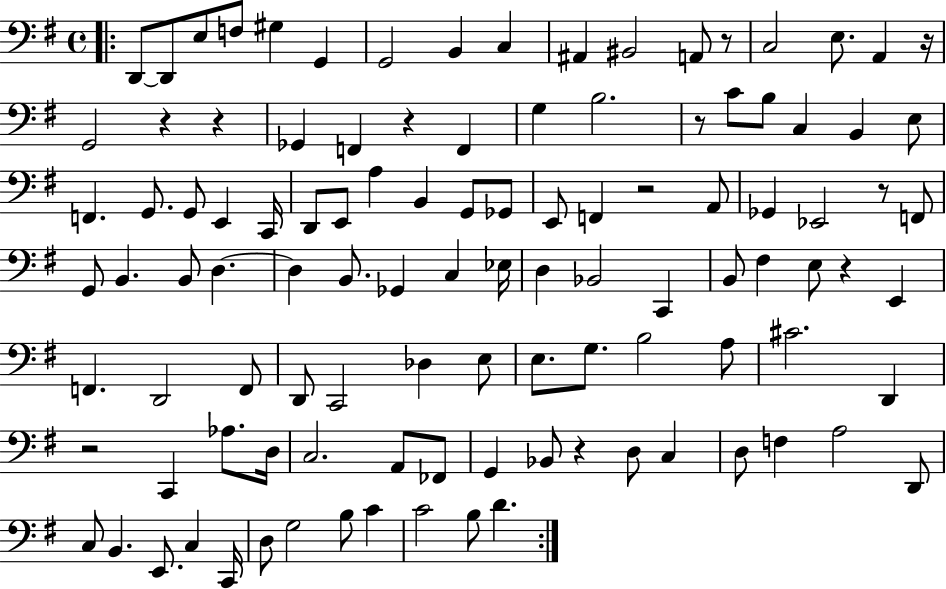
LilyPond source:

{
  \clef bass
  \time 4/4
  \defaultTimeSignature
  \key g \major
  \repeat volta 2 { \bar ".|:" d,8~ d,8 e8 f8 gis4 g,4 | g,2 b,4 c4 | ais,4 bis,2 a,8 r8 | c2 e8. a,4 r16 | \break g,2 r4 r4 | ges,4 f,4 r4 f,4 | g4 b2. | r8 c'8 b8 c4 b,4 e8 | \break f,4. g,8. g,8 e,4 c,16 | d,8 e,8 a4 b,4 g,8 ges,8 | e,8 f,4 r2 a,8 | ges,4 ees,2 r8 f,8 | \break g,8 b,4. b,8 d4.~ | d4 b,8. ges,4 c4 ees16 | d4 bes,2 c,4 | b,8 fis4 e8 r4 e,4 | \break f,4. d,2 f,8 | d,8 c,2 des4 e8 | e8. g8. b2 a8 | cis'2. d,4 | \break r2 c,4 aes8. d16 | c2. a,8 fes,8 | g,4 bes,8 r4 d8 c4 | d8 f4 a2 d,8 | \break c8 b,4. e,8. c4 c,16 | d8 g2 b8 c'4 | c'2 b8 d'4. | }
}